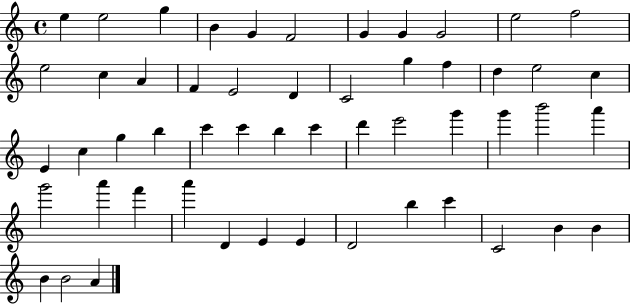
X:1
T:
M:C
L:1/8
K:C
e2 e4 g2 | B2 G2 F4 | G2 G2 G4 | e4 f4 |
e4 c2 A2 | F2 E4 D2 | C4 g2 f2 | d2 e4 c2 |
E2 c2 g2 b2 | c'2 c'2 b2 c'2 | d'2 e'4 g'2 | g'2 b'4 a'2 |
g'4 a'2 f'2 | a'2 D2 E2 E2 | D4 b2 c'2 | C4 B2 B2 |
B2 B4 A2 |]